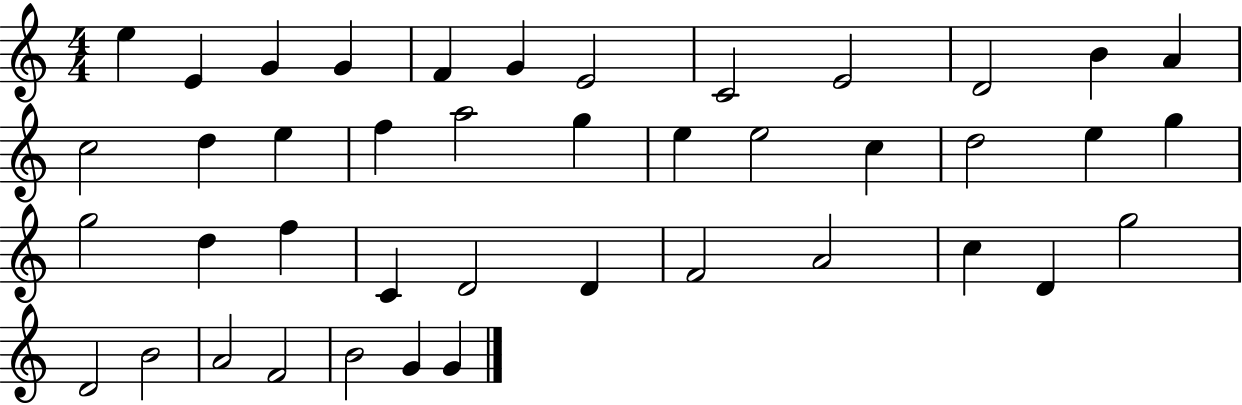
{
  \clef treble
  \numericTimeSignature
  \time 4/4
  \key c \major
  e''4 e'4 g'4 g'4 | f'4 g'4 e'2 | c'2 e'2 | d'2 b'4 a'4 | \break c''2 d''4 e''4 | f''4 a''2 g''4 | e''4 e''2 c''4 | d''2 e''4 g''4 | \break g''2 d''4 f''4 | c'4 d'2 d'4 | f'2 a'2 | c''4 d'4 g''2 | \break d'2 b'2 | a'2 f'2 | b'2 g'4 g'4 | \bar "|."
}